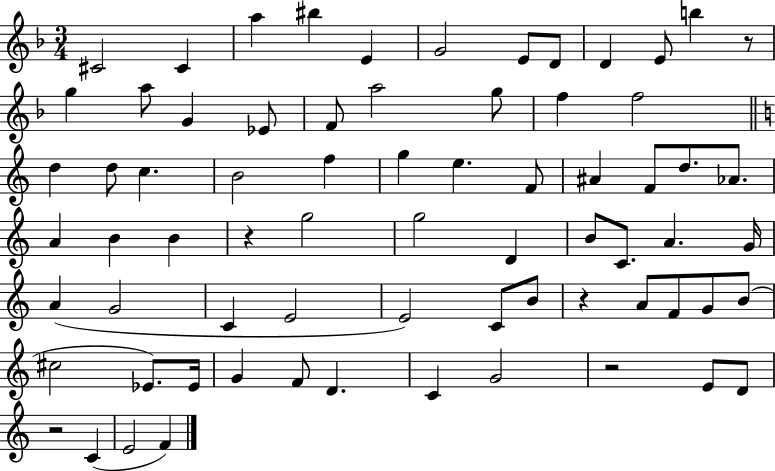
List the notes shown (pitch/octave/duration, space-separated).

C#4/h C#4/q A5/q B#5/q E4/q G4/h E4/e D4/e D4/q E4/e B5/q R/e G5/q A5/e G4/q Eb4/e F4/e A5/h G5/e F5/q F5/h D5/q D5/e C5/q. B4/h F5/q G5/q E5/q. F4/e A#4/q F4/e D5/e. Ab4/e. A4/q B4/q B4/q R/q G5/h G5/h D4/q B4/e C4/e. A4/q. G4/s A4/q G4/h C4/q E4/h E4/h C4/e B4/e R/q A4/e F4/e G4/e B4/e C#5/h Eb4/e. Eb4/s G4/q F4/e D4/q. C4/q G4/h R/h E4/e D4/e R/h C4/q E4/h F4/q